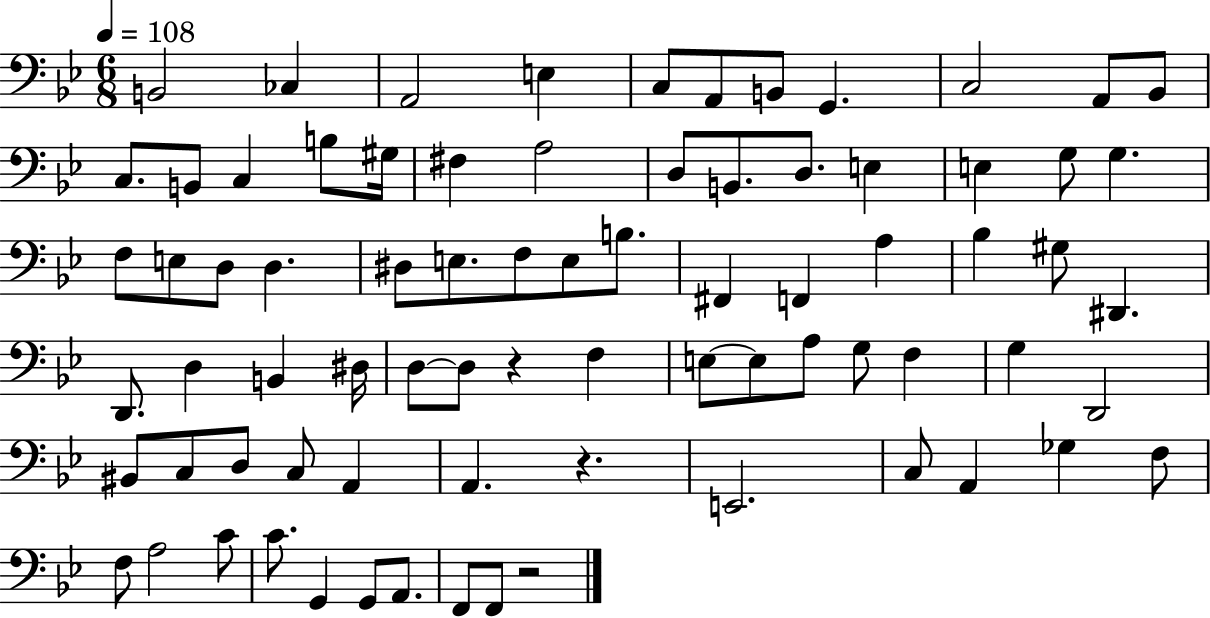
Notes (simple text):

B2/h Cb3/q A2/h E3/q C3/e A2/e B2/e G2/q. C3/h A2/e Bb2/e C3/e. B2/e C3/q B3/e G#3/s F#3/q A3/h D3/e B2/e. D3/e. E3/q E3/q G3/e G3/q. F3/e E3/e D3/e D3/q. D#3/e E3/e. F3/e E3/e B3/e. F#2/q F2/q A3/q Bb3/q G#3/e D#2/q. D2/e. D3/q B2/q D#3/s D3/e D3/e R/q F3/q E3/e E3/e A3/e G3/e F3/q G3/q D2/h B#2/e C3/e D3/e C3/e A2/q A2/q. R/q. E2/h. C3/e A2/q Gb3/q F3/e F3/e A3/h C4/e C4/e. G2/q G2/e A2/e. F2/e F2/e R/h